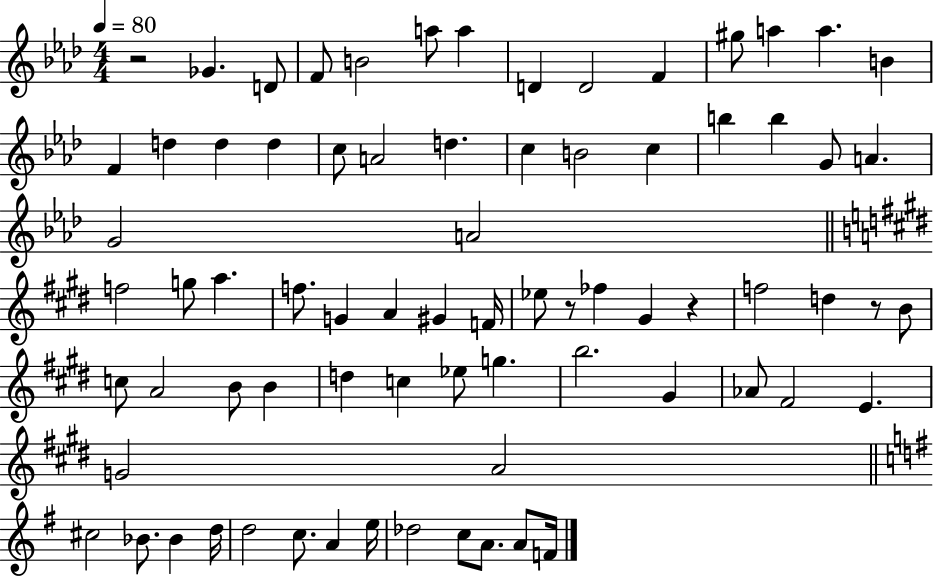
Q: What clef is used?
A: treble